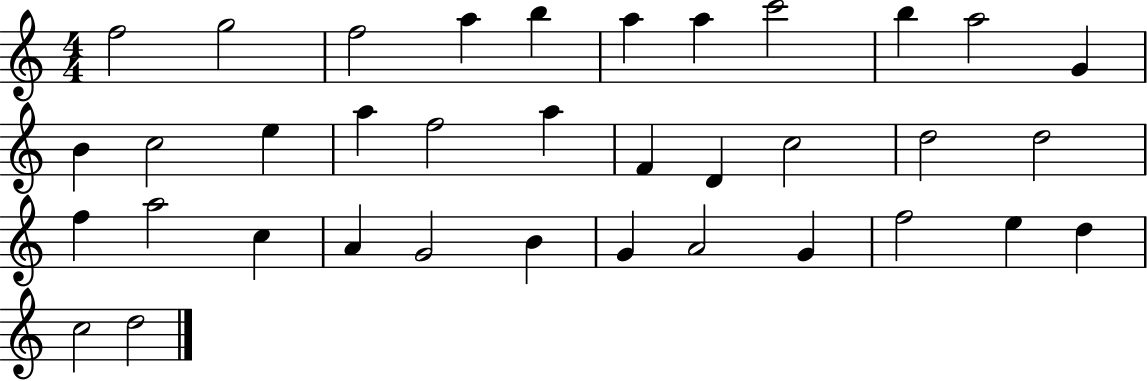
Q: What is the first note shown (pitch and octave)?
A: F5